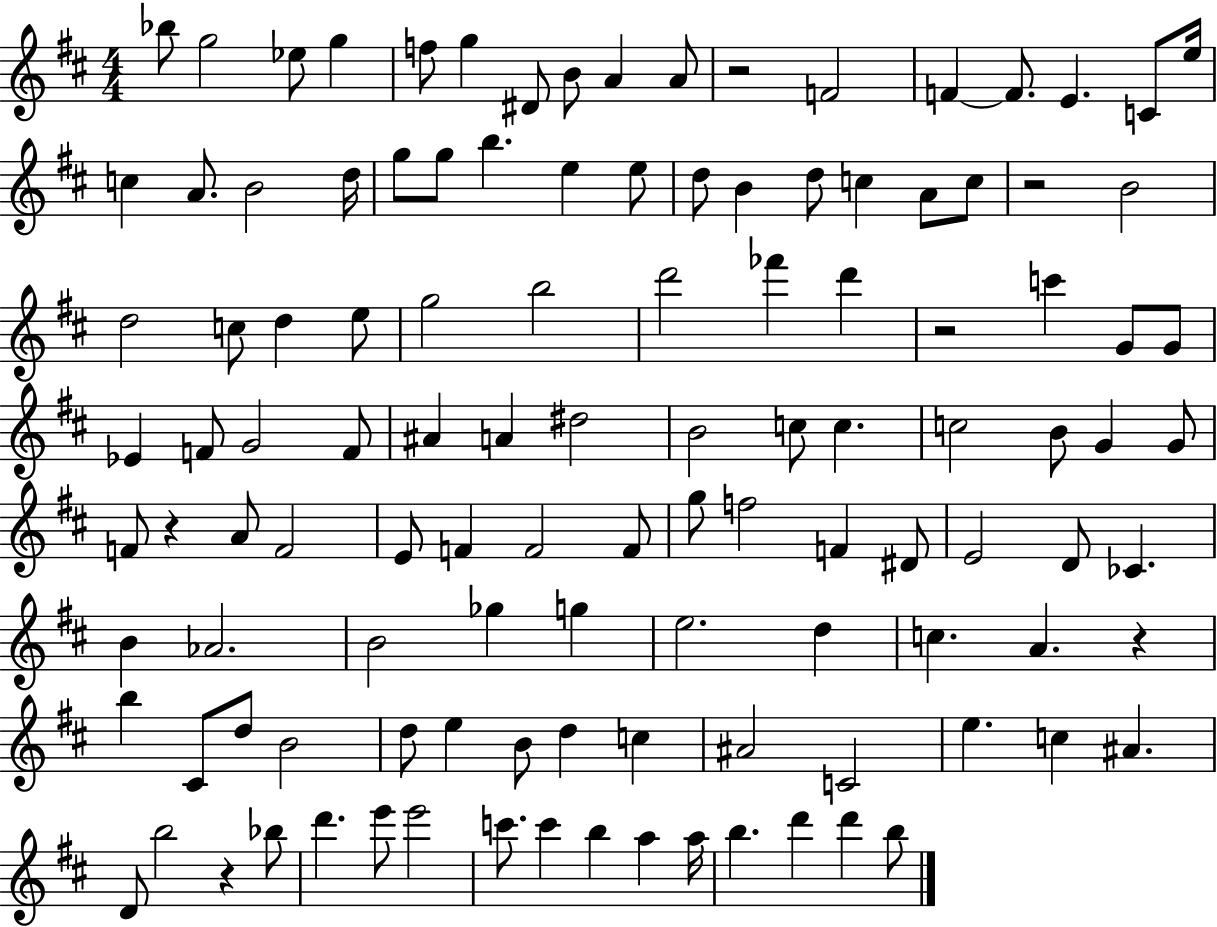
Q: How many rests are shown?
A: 6